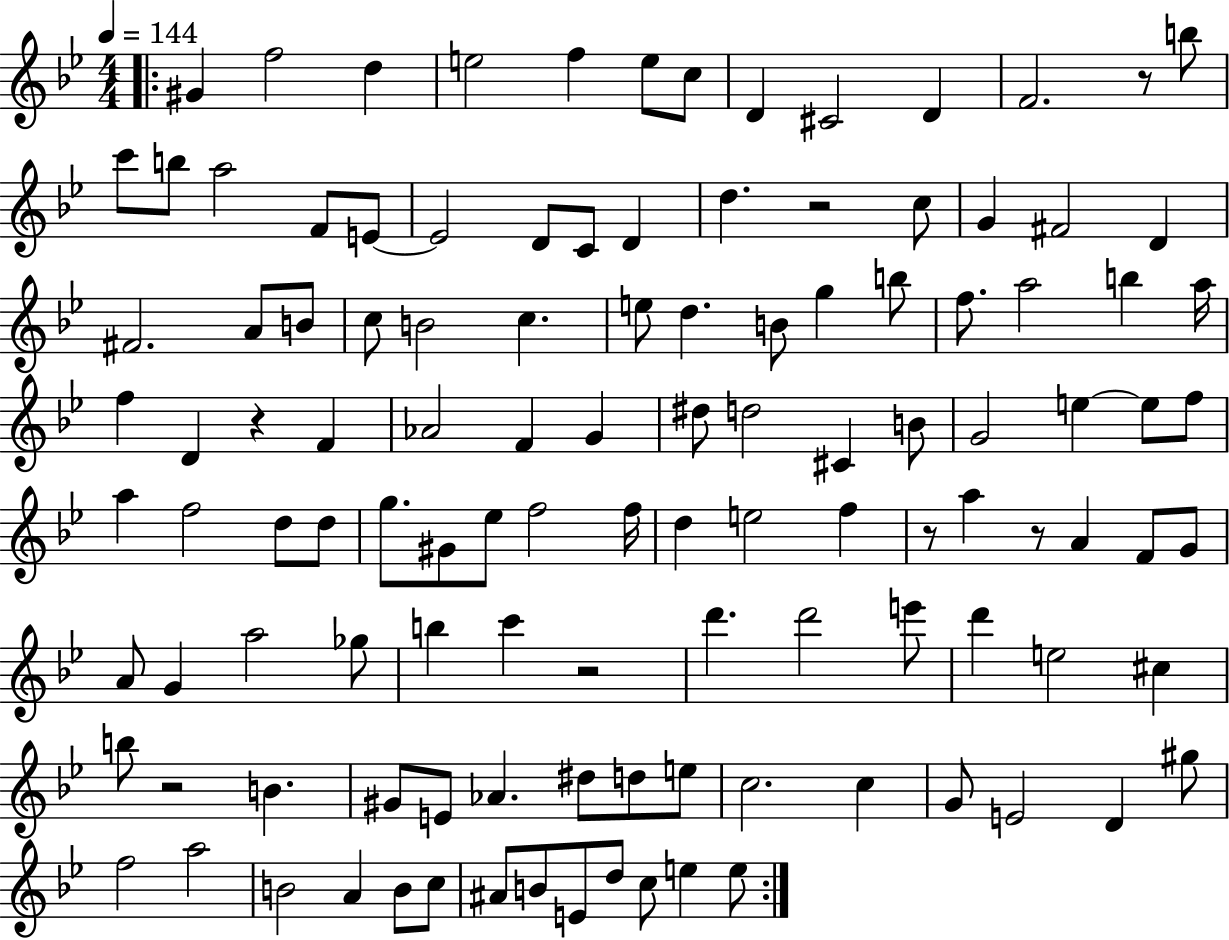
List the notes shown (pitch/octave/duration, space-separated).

G#4/q F5/h D5/q E5/h F5/q E5/e C5/e D4/q C#4/h D4/q F4/h. R/e B5/e C6/e B5/e A5/h F4/e E4/e E4/h D4/e C4/e D4/q D5/q. R/h C5/e G4/q F#4/h D4/q F#4/h. A4/e B4/e C5/e B4/h C5/q. E5/e D5/q. B4/e G5/q B5/e F5/e. A5/h B5/q A5/s F5/q D4/q R/q F4/q Ab4/h F4/q G4/q D#5/e D5/h C#4/q B4/e G4/h E5/q E5/e F5/e A5/q F5/h D5/e D5/e G5/e. G#4/e Eb5/e F5/h F5/s D5/q E5/h F5/q R/e A5/q R/e A4/q F4/e G4/e A4/e G4/q A5/h Gb5/e B5/q C6/q R/h D6/q. D6/h E6/e D6/q E5/h C#5/q B5/e R/h B4/q. G#4/e E4/e Ab4/q. D#5/e D5/e E5/e C5/h. C5/q G4/e E4/h D4/q G#5/e F5/h A5/h B4/h A4/q B4/e C5/e A#4/e B4/e E4/e D5/e C5/e E5/q E5/e